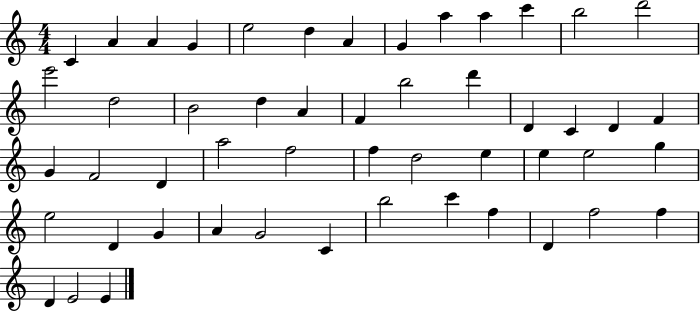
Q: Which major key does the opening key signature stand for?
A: C major